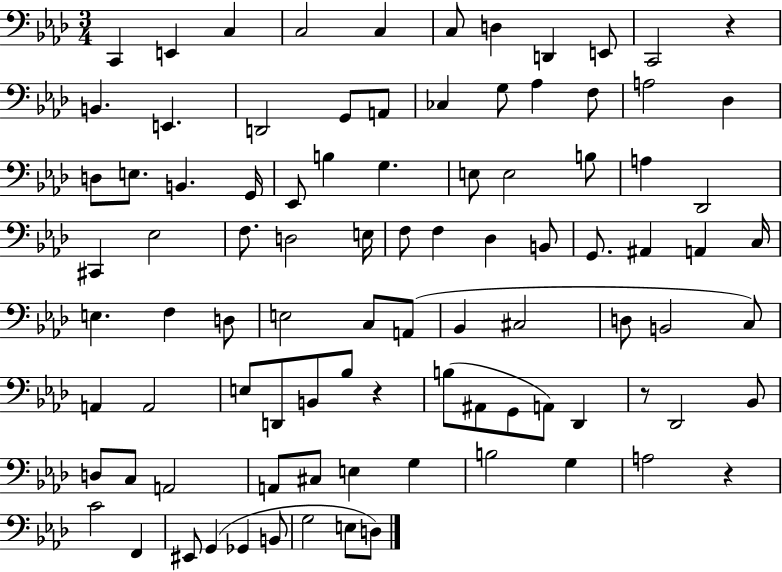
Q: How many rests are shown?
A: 4